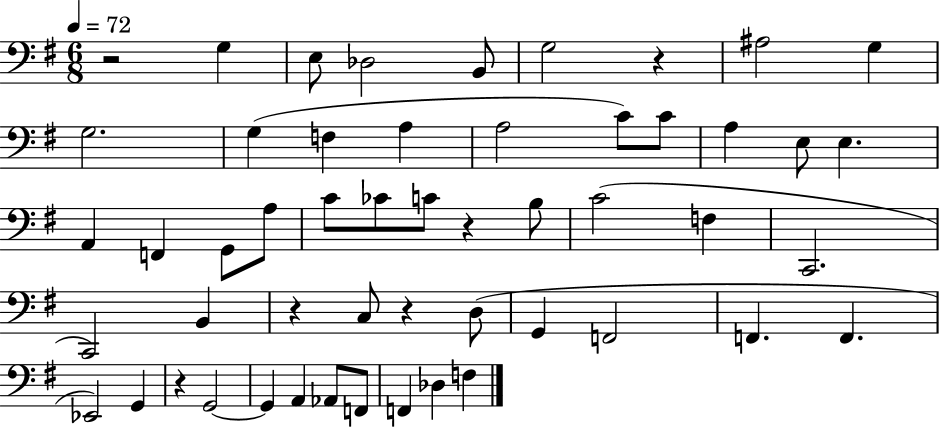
{
  \clef bass
  \numericTimeSignature
  \time 6/8
  \key g \major
  \tempo 4 = 72
  r2 g4 | e8 des2 b,8 | g2 r4 | ais2 g4 | \break g2. | g4( f4 a4 | a2 c'8) c'8 | a4 e8 e4. | \break a,4 f,4 g,8 a8 | c'8 ces'8 c'8 r4 b8 | c'2( f4 | c,2. | \break c,2) b,4 | r4 c8 r4 d8( | g,4 f,2 | f,4. f,4. | \break ees,2) g,4 | r4 g,2~ | g,4 a,4 aes,8 f,8 | f,4 des4 f4 | \break \bar "|."
}